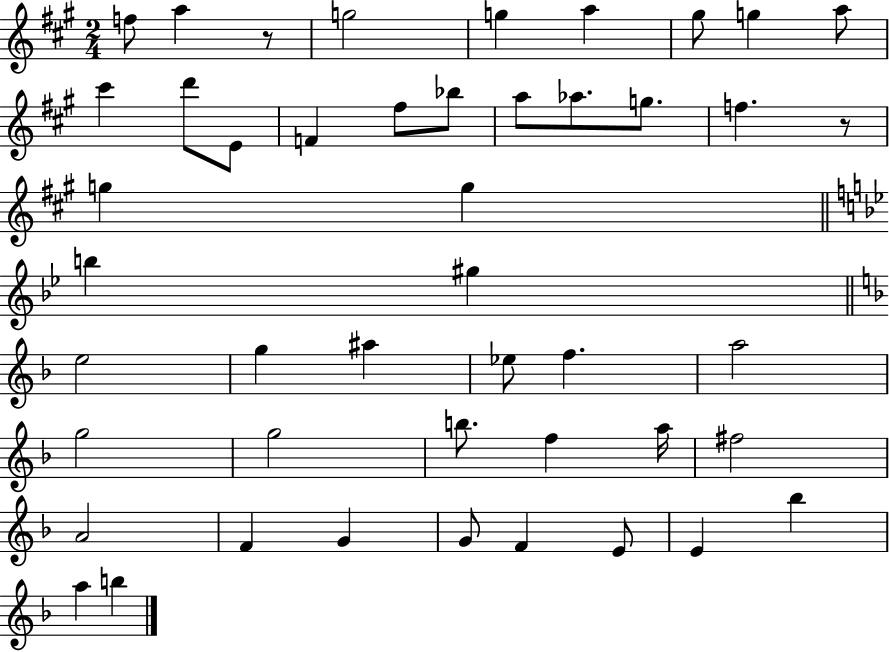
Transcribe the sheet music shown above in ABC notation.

X:1
T:
M:2/4
L:1/8
K:A
=f a2 z | =g4 | =g2 a2 | g =g2 a |
c'2 d' E | =F2 ^f _b | a _a3/2 =g3/2 | =f3 z |
=g2 =g2 ||
K:Bb
=b2 ^g2 ||
K:F
e4 | g2 ^a2 | _e f3 | a4 |
g4 | g4 | =b3/2 f2 a/2 | ^f4 |
A4 | F2 G2 | G F2 E | E2 b2 |
a2 =b2 |]